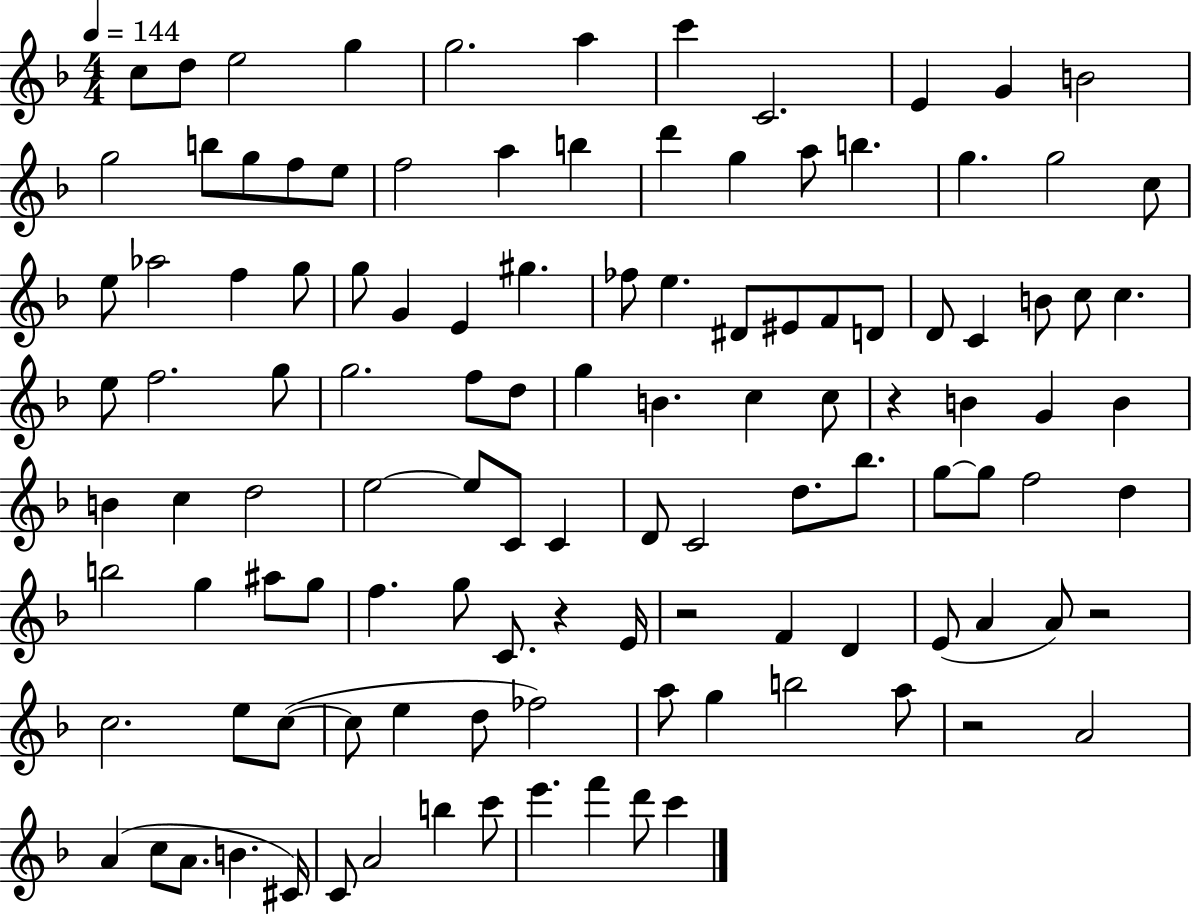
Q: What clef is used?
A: treble